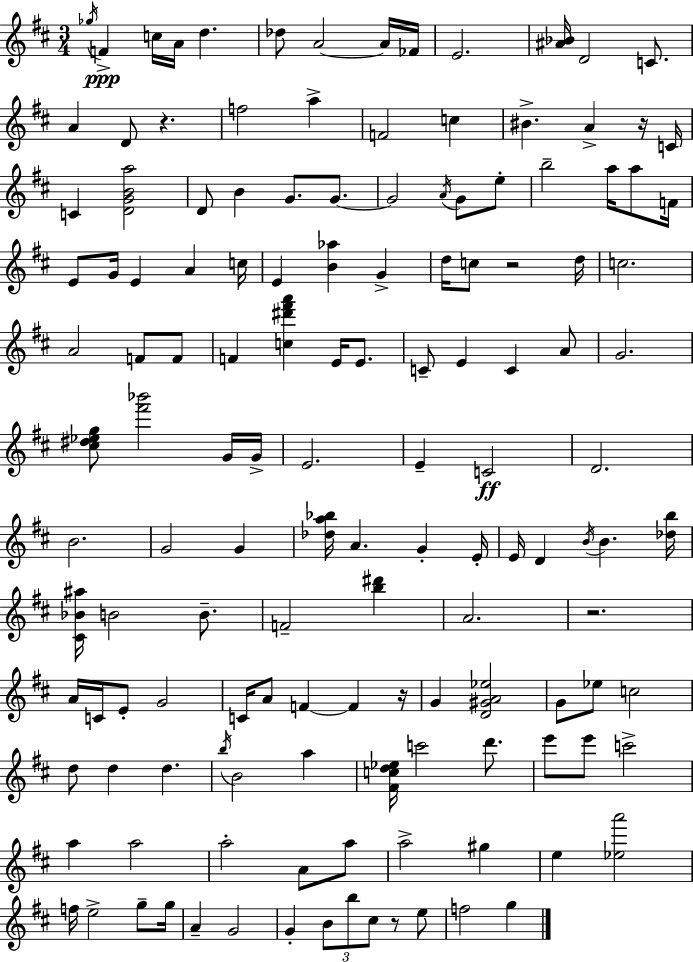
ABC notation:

X:1
T:
M:3/4
L:1/8
K:D
{/_g/2} !ppp!!accent!=F2 =c/2 A/2 d3 | _d A4- A/2 _F/2 | E6 | [^A_B]/2 D4 =C3/2 |
A2 D z3 | =f4 !accent!a2 | =F4 =c2 | !accent!^B3 !accent!A2 z/2 =C/2 |
=C2 [DGBa]4 | D B2 G3/2 G3/2- | G4 {/A/2} G .e | !tenuto!b4 a/2 a =F/2 |
E G/2 E2 A2 =c/2 | E2 [B_a]2 !accent!G2 | d/2 =c z4 d/2 | =c6 |
A4 =F =F | =F2 [=c^d'^f'a']2 E/2 E3/2 | !tenuto!=C E2 =C2 A | G6 |
[c^d_eg] [f'_b']4 G/2 !accent!G/2 | E6 | !tenuto!E2 !ff!=C4 | D6 |
B6 | G4 G2 | [_da_b]/2 A3 .G2 .E/2 | E/2 D2 {/B/2} B3 [_db]/2 |
[C_B^a]/2 =B4 !tenuto!=B3/2 | !tenuto!=F4 [b^d']2 | A6 | z6 |
A/2 =C/2 .E G4 | =C/2 A =F2- =F2 z/2 | G2 [D^GA_e]4 | G _e =c4 |
d d2 d3 | {/b/2} B4 a2 | [F=cd_e]/2 =c'4 d'3/2 | e' e' !accent!=c'4 |
a2 a4 | .a4 A a | !accent!a4 ^g2 | e2 [_ea']4 |
=f/2 !accent!e4 !tenuto!g g/2 | !tenuto!A2 G4 | .G2 (3B b c z e | =f4 g2 |]